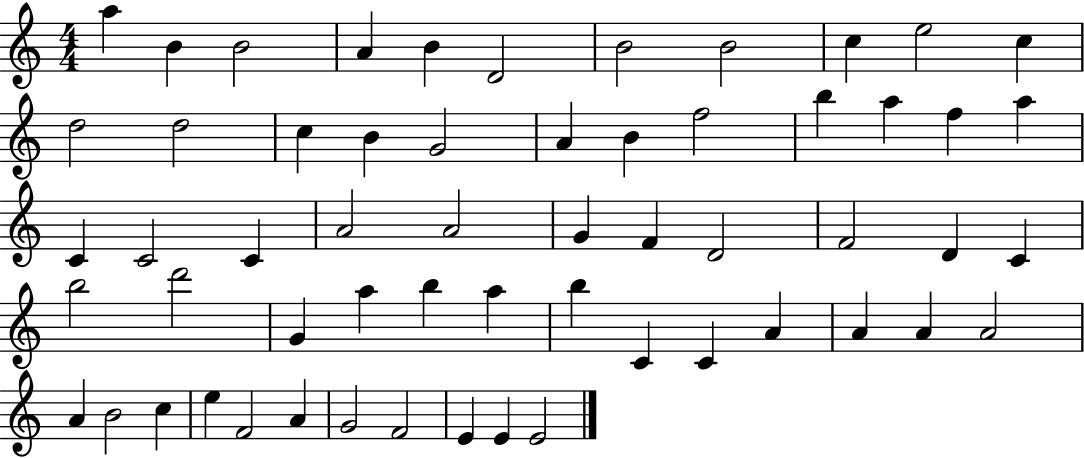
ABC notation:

X:1
T:
M:4/4
L:1/8
K:C
a2 B2 B4 | A2 B2 D4 | B4 B4 | c2 e4 c2 |
d4 d4 | c2 B2 G4 | A2 B2 f4 | b2 a2 f2 a2 |
C2 C4 C2 | A4 A4 | G2 F2 D4 | F4 D2 C2 |
b4 d'4 | G2 a2 b2 a2 | b2 C2 C2 A2 | A2 A2 A4 |
A2 B4 c2 | e2 F4 A2 | G4 F4 | E2 E2 E4 |]